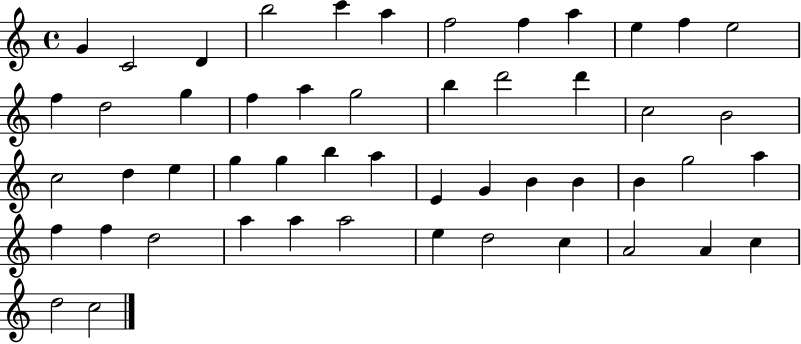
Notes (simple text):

G4/q C4/h D4/q B5/h C6/q A5/q F5/h F5/q A5/q E5/q F5/q E5/h F5/q D5/h G5/q F5/q A5/q G5/h B5/q D6/h D6/q C5/h B4/h C5/h D5/q E5/q G5/q G5/q B5/q A5/q E4/q G4/q B4/q B4/q B4/q G5/h A5/q F5/q F5/q D5/h A5/q A5/q A5/h E5/q D5/h C5/q A4/h A4/q C5/q D5/h C5/h